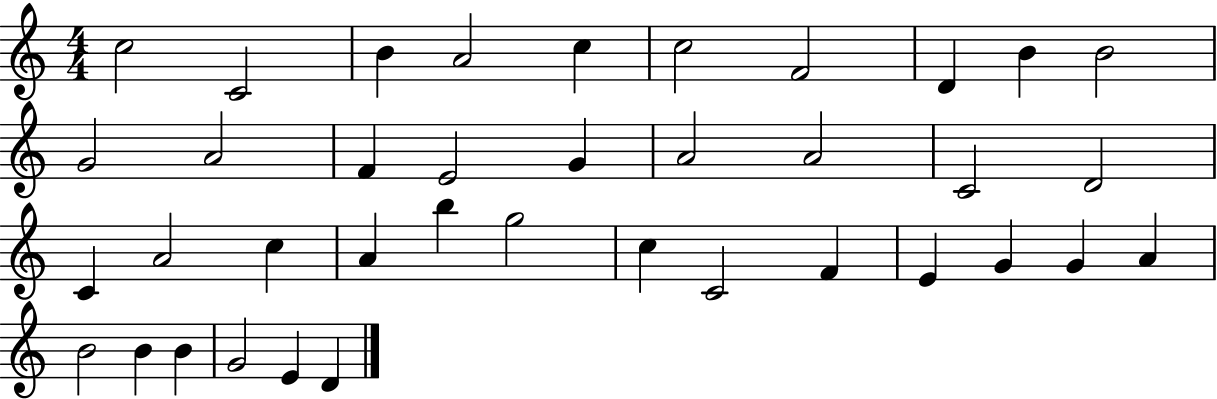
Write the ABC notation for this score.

X:1
T:
M:4/4
L:1/8
K:C
c4 C4 | B2 A4 c2 | c4 F4 | D2 B2 B4 |
G4 A4 | F2 E4 G2 | A4 A4 | C4 D4 |
C2 A4 c2 | A2 b2 g4 | c2 C4 F2 | E2 G2 G2 A2 |
B4 B2 B2 | G4 E2 D2 |]